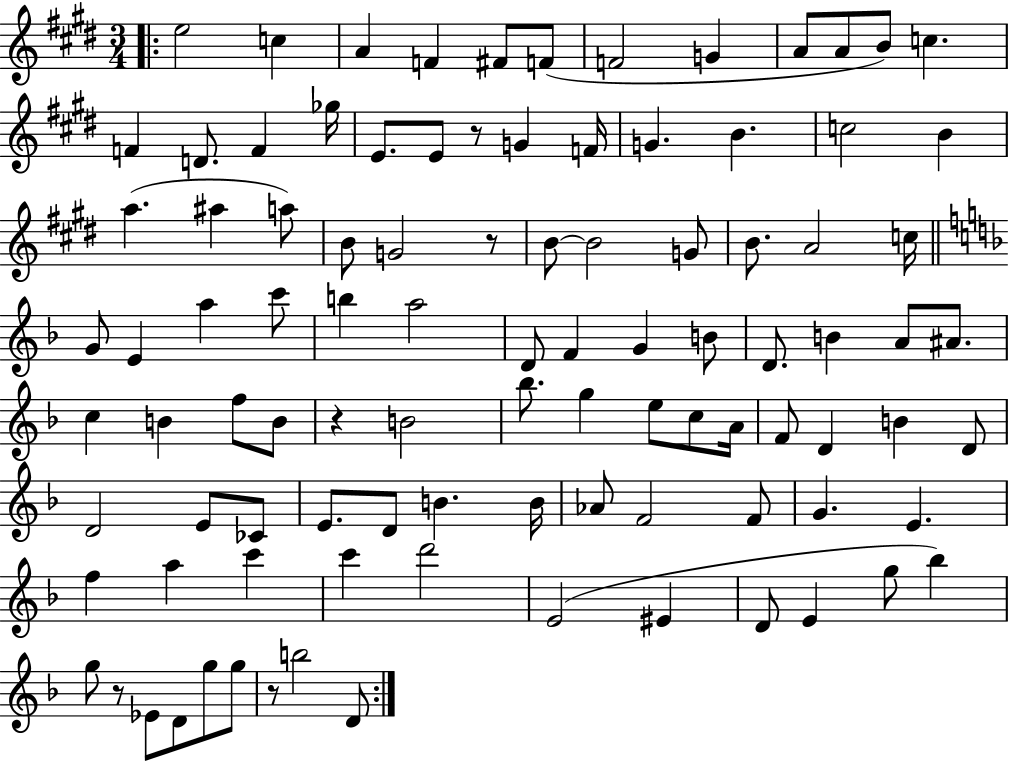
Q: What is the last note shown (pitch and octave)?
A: D4